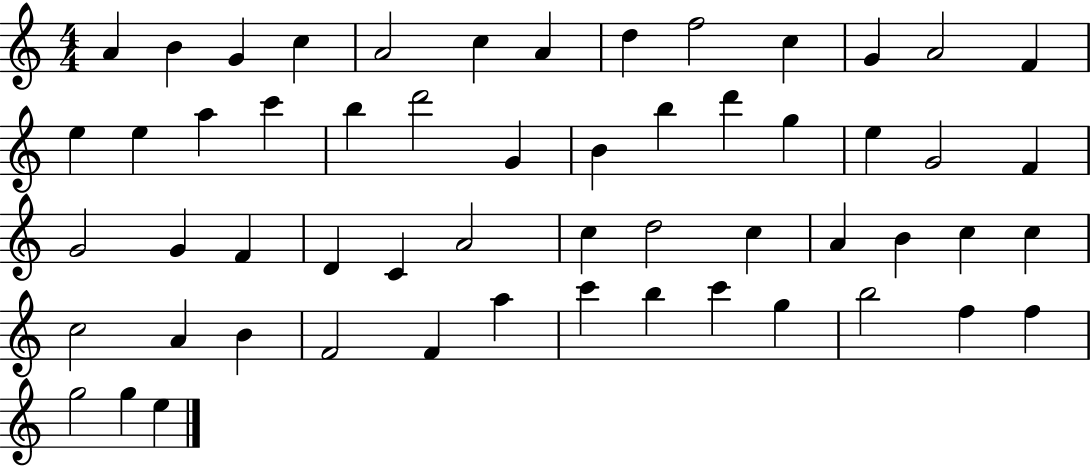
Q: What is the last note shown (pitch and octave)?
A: E5